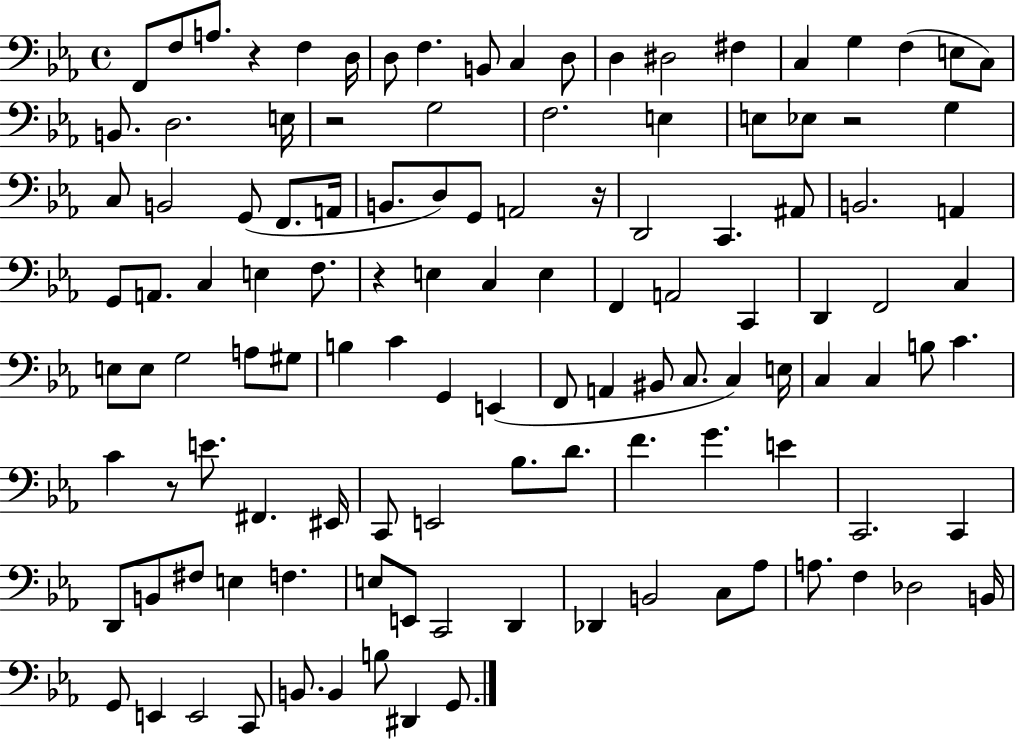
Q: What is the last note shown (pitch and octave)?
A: G2